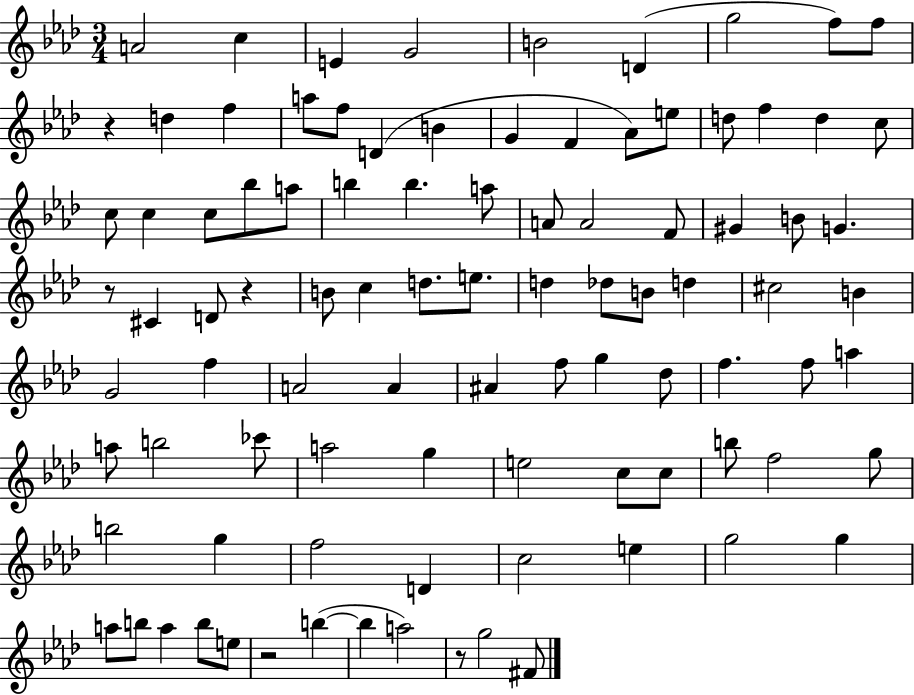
{
  \clef treble
  \numericTimeSignature
  \time 3/4
  \key aes \major
  a'2 c''4 | e'4 g'2 | b'2 d'4( | g''2 f''8) f''8 | \break r4 d''4 f''4 | a''8 f''8 d'4( b'4 | g'4 f'4 aes'8) e''8 | d''8 f''4 d''4 c''8 | \break c''8 c''4 c''8 bes''8 a''8 | b''4 b''4. a''8 | a'8 a'2 f'8 | gis'4 b'8 g'4. | \break r8 cis'4 d'8 r4 | b'8 c''4 d''8. e''8. | d''4 des''8 b'8 d''4 | cis''2 b'4 | \break g'2 f''4 | a'2 a'4 | ais'4 f''8 g''4 des''8 | f''4. f''8 a''4 | \break a''8 b''2 ces'''8 | a''2 g''4 | e''2 c''8 c''8 | b''8 f''2 g''8 | \break b''2 g''4 | f''2 d'4 | c''2 e''4 | g''2 g''4 | \break a''8 b''8 a''4 b''8 e''8 | r2 b''4~( | b''4 a''2) | r8 g''2 fis'8 | \break \bar "|."
}